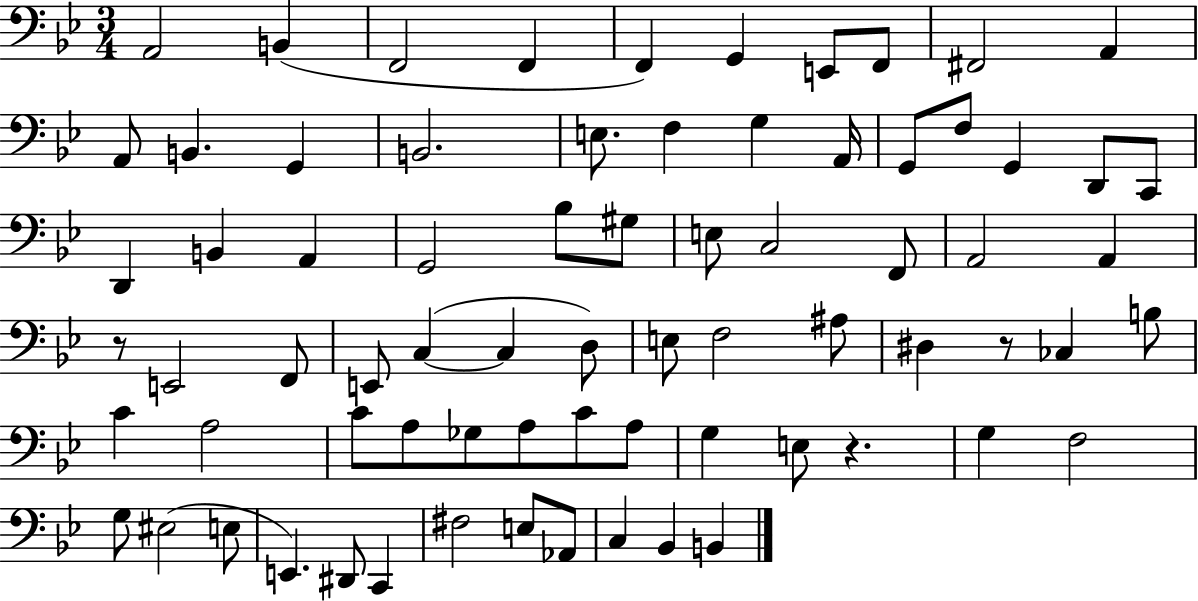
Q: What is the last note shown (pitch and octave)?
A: B2